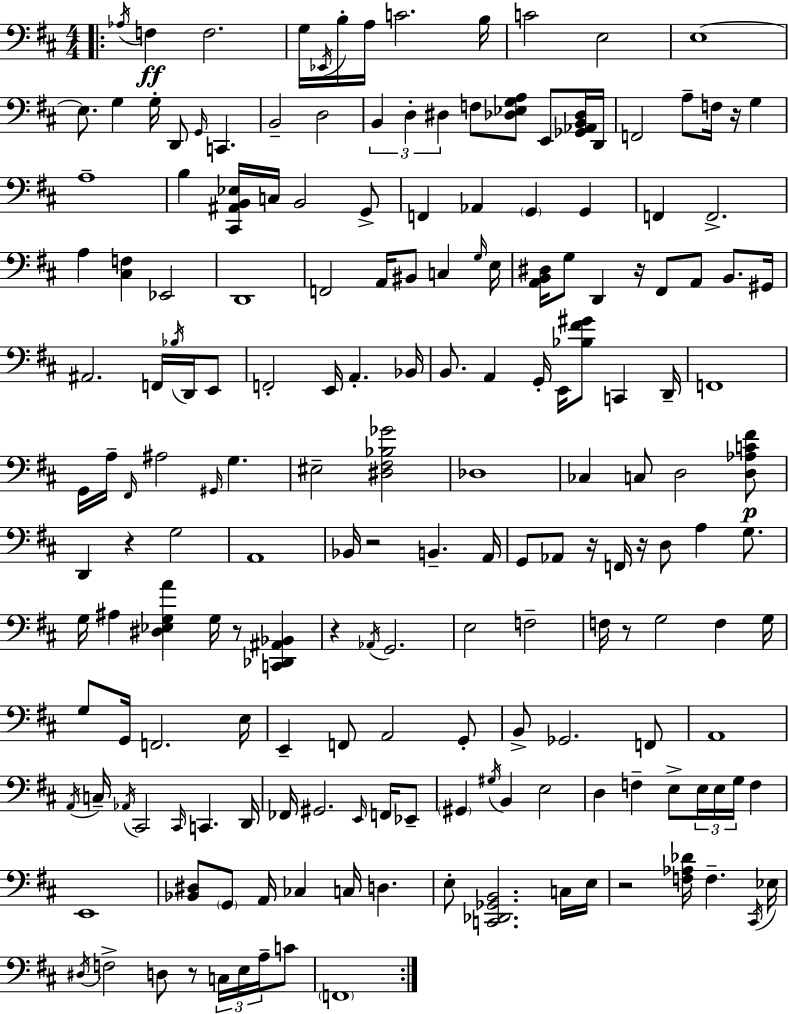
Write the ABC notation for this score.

X:1
T:
M:4/4
L:1/8
K:D clef=bass
|: {/_A,/2} !ff!=F,2 =F,6 | G,/2 {/_E,,/2} .B,/2 A,/2 =C6 B,/2 | =C4 E,4 | E,8- |
E,3/2 G,2 .G,/2 D,, {G,,/2} =C,,3 | !tenuto!B,,4 D,4 | (3B,,2 .D,2 ^D,2 =F, [_D,_E,G,A,] =E,, [_G,,_A,,B,,_D,]/2 =D,,/2 | =F,,4 !tenuto!A, =F,/2 z/2 G,2 |
!tenuto!A,8 | B,2 [C,,^A,,B,,_E,]/2 =C,/2 B,,4 !accent!G,, | =F,,2 _A,,2 G,,2 G,,2 | =F,,2 !accent!=F,,6 |
A,2 [C,=F,]2 _E,,4 | D,,8 | =F,,4 A,,/2 ^B,, =C,2 {G,/2} E,/2 | [A,,B,,^D,]/2 G, =D,,2 z/2 F,, A,, B,,3/2 ^G,,/2 |
^A,,6 =F,,/2 {/_B,/2} D,,/2 E,, | .=F,,4 E,,/2 .A,,3 _B,,/2 | B,,3/2 A,,2 .G,,/2 E,,/2 [_B,F^G] =C,,2 !tenuto!D,,/2 | =F,,8 |
G,,/2 !tenuto!A,/2 {F,,/2} ^A,4 {^G,,/2} =G,3 | !tenuto!^E,4 [^D,F,_B,_G]4 | _D,8 | _C,2 =C, D,4 !p![D,_A,=CF] |
D,,2 z2 G,4 | A,,8 | _B,,/2 z4 !tenuto!=B,,3 A,,/2 | G,, _A,, z/2 =F,,/2 z/2 D, =A,2 G,3/2 |
G,/2 ^A,2 [^D,_E,G,=A]2 G,/2 z [=C,,_D,,^A,,_B,,]2 | z2 {/_A,,/2} G,,6 | E,4 !tenuto!=F,4 | =F,/2 z G,4 =F,2 G,/2 |
G, G,,/2 =F,,6 E,/2 | !tenuto!E,,2 =F,, A,,4 .G,, | !accent!B,, _G,,6 =F,, | A,,8 |
{/A,,/2} !tenuto!=C,/2 {/_A,,/2} ^C,,4 {^C,,/2} =C,,3 D,,/2 | _F,,/2 ^G,,6 {E,,/2} =F,,/2 !tenuto!_E,, | ^G,,2 {/^G,/2} B,,2 E,4 | D,2 !tenuto!=F,2 !accent!E, (3E,/2 E,/2 G,/2 =F,2 |
E,,8 | [_B,,^D,] G,, A,,/2 _C,2 =C,/2 =D,3 | .E, [=C,,_D,,_G,,B,,]6 =C,/2 E,/2 | z4 [=F,_A,_D]/2 !tenuto!=F,3 {/C,,/2} _E,/2 |
{/^D,/2} !accent!=F,4 =D, z (3=C,/2 E,/2 !tenuto!A,/2 =C | =F,,8 :|